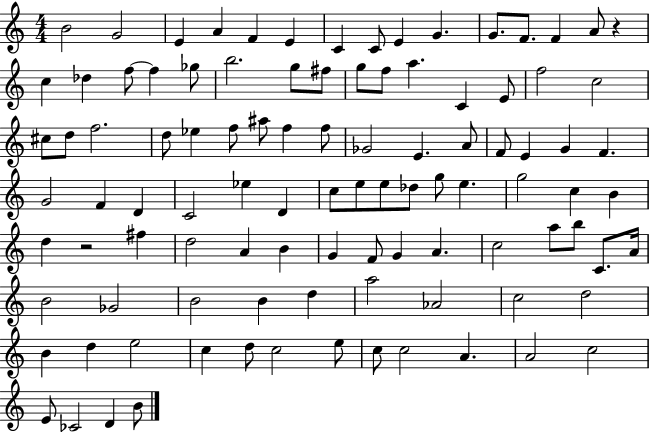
X:1
T:
M:4/4
L:1/8
K:C
B4 G4 | E2 A2 F2 E2 | C2 C E2 G3 | G3/2 F3/2 F2 A z2 |
c2 _d2 f- f2 _g | b6 g ^f | g f a3 C2 E | f4 c4 |
^c d f6 | d _e2 f ^a f2 f | _G4 E3 A | F E2 G2 F3 |
G4 F2 D2 | C4 _e2 D2 | c e e _d g e3 | g4 c2 B2 |
d2 z4 ^f2 | d4 A2 B2 | G2 F G2 A3 | c4 a b C3/2 A/2 |
B4 _G4 | B4 B2 d2 | a4 _A4 | c4 d4 |
B2 d2 e4 | c2 d c4 e | c c4 A3 | A4 c4 |
E _C4 D2 B |]